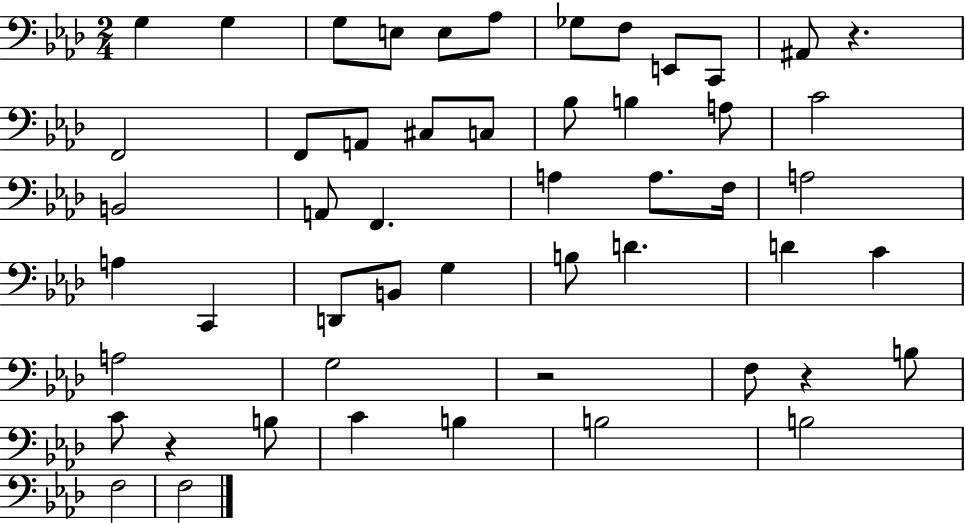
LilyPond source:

{
  \clef bass
  \numericTimeSignature
  \time 2/4
  \key aes \major
  g4 g4 | g8 e8 e8 aes8 | ges8 f8 e,8 c,8 | ais,8 r4. | \break f,2 | f,8 a,8 cis8 c8 | bes8 b4 a8 | c'2 | \break b,2 | a,8 f,4. | a4 a8. f16 | a2 | \break a4 c,4 | d,8 b,8 g4 | b8 d'4. | d'4 c'4 | \break a2 | g2 | r2 | f8 r4 b8 | \break c'8 r4 b8 | c'4 b4 | b2 | b2 | \break f2 | f2 | \bar "|."
}